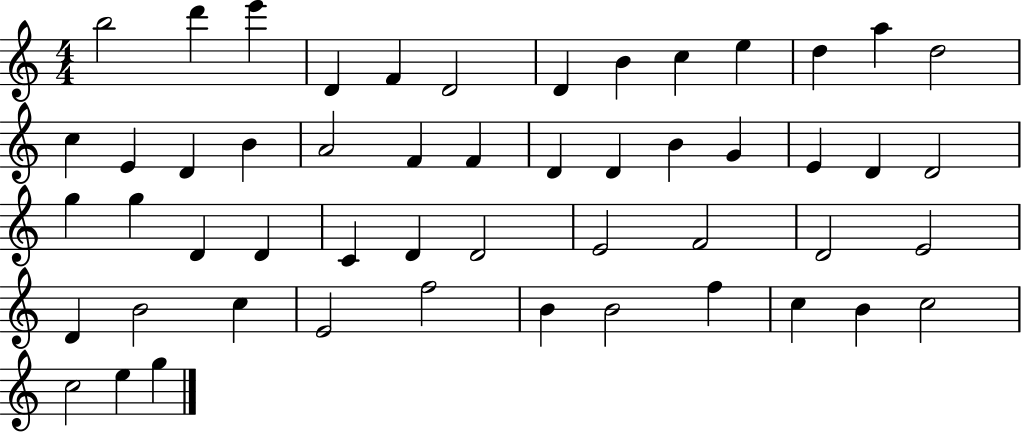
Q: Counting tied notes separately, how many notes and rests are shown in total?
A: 52